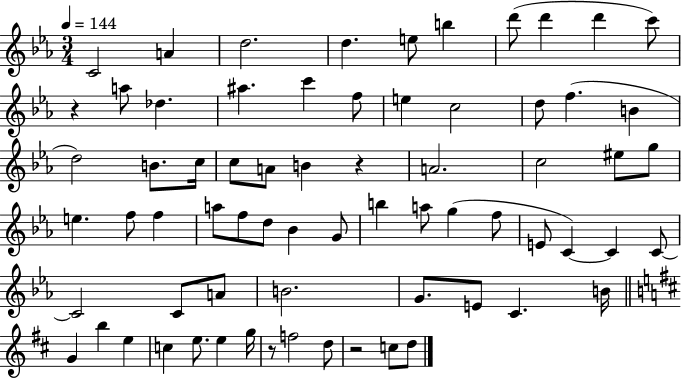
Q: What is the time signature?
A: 3/4